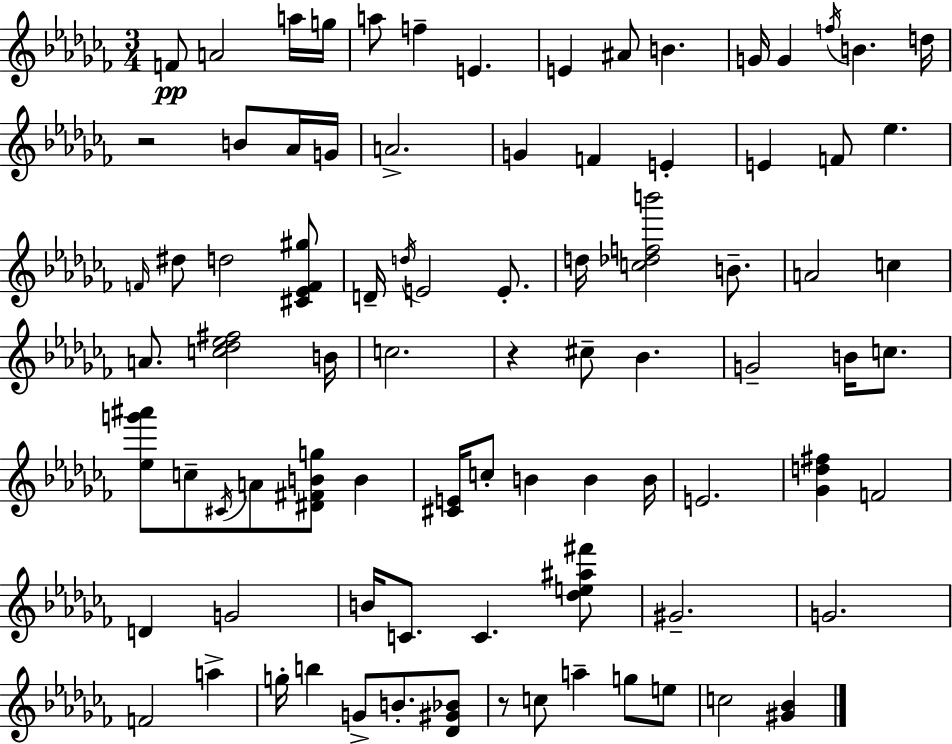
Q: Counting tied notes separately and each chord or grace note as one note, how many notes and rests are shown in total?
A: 85